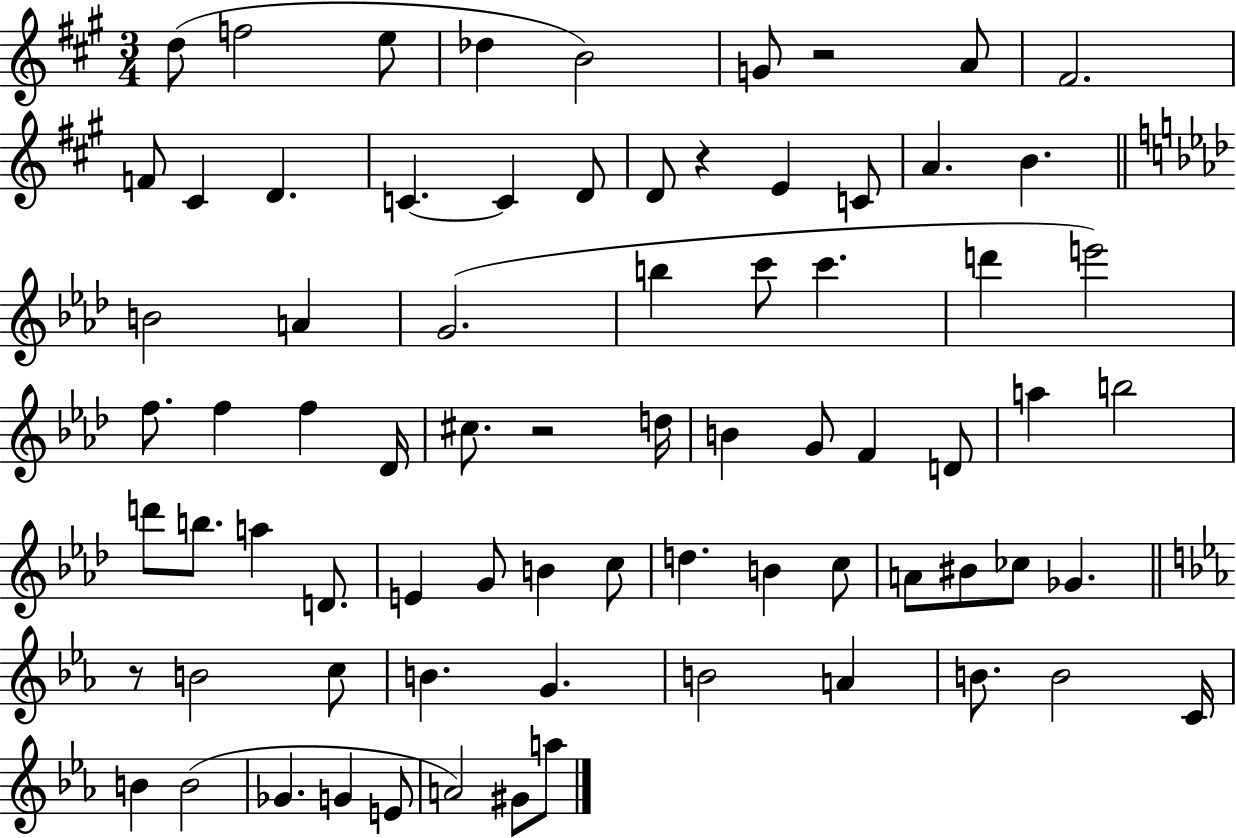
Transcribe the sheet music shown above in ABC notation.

X:1
T:
M:3/4
L:1/8
K:A
(d =f4 e | _d2 B4) | =G z4 A | F6 |
=F C2 D3 | =C3- =C2 D | D z2 E2 =C | A3 B3 ||
K:Fm
=B4 =A2 | (G6 | =b2 c' c'3 | =d'2 =e'4) |
f3/2 f2 f2 D/2 | ^c3/2 z4 =d/2 | =B2 G F2 =D | =a2 =b4 |
=d' =b3/2 =a2 =D3/2 | =E2 G =B2 c | =d3 =B2 c | =A ^B _c _G3 ||
K:Eb
z =B4 c | =B3 G3 | =B4 =A2 | =B3/2 =B4 C/2 |
=B2 (=B4 | _G3 =G2 =E | =A4) ^G =a |]